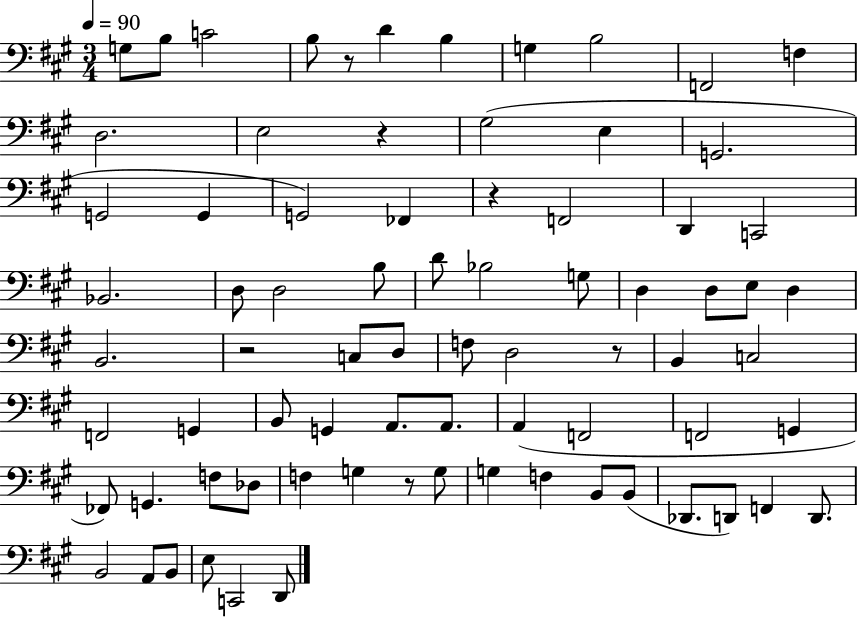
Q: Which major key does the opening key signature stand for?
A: A major